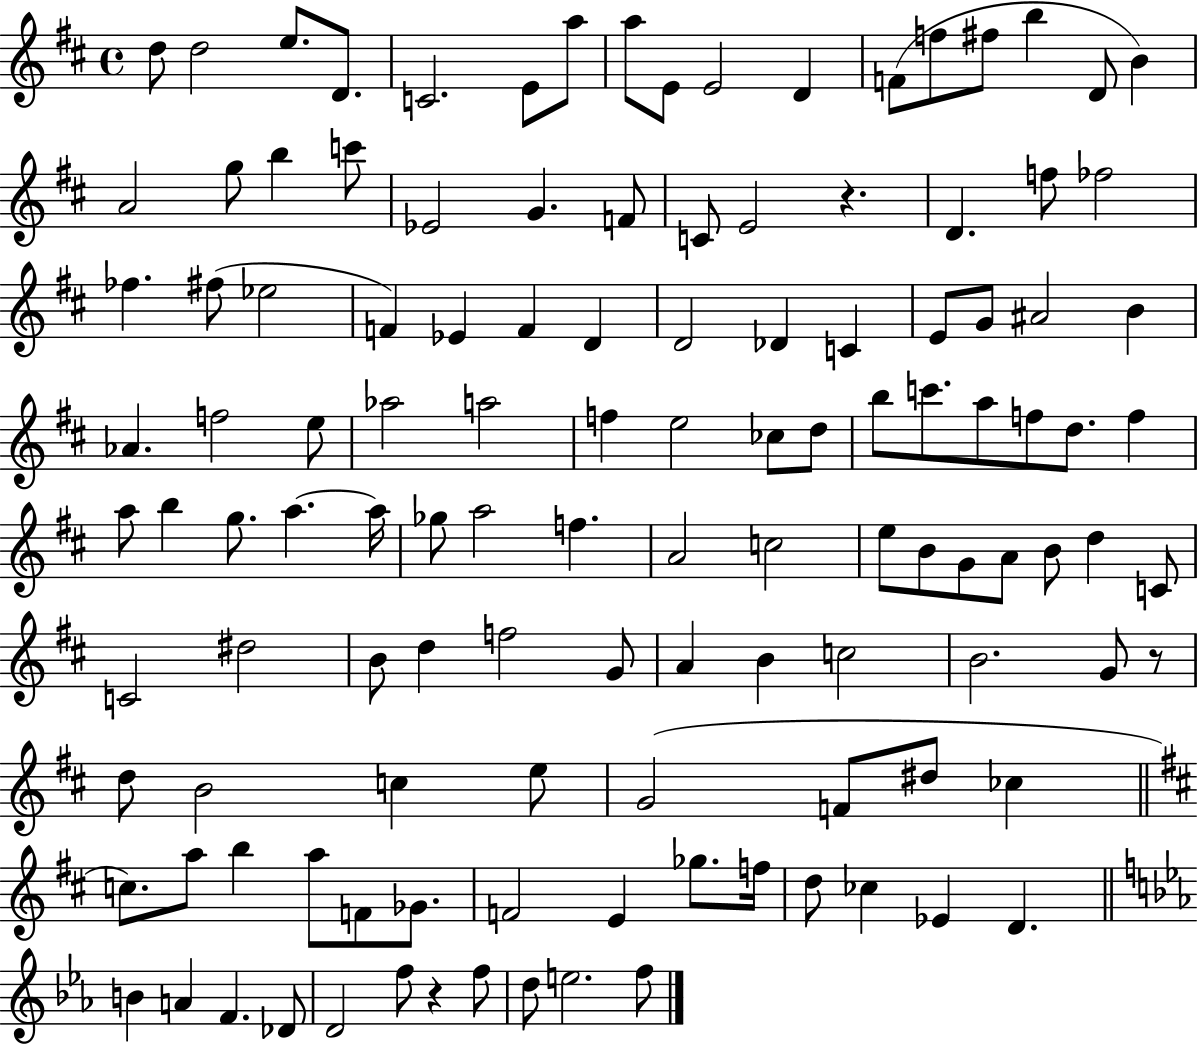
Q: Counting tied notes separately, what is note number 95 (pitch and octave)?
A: C5